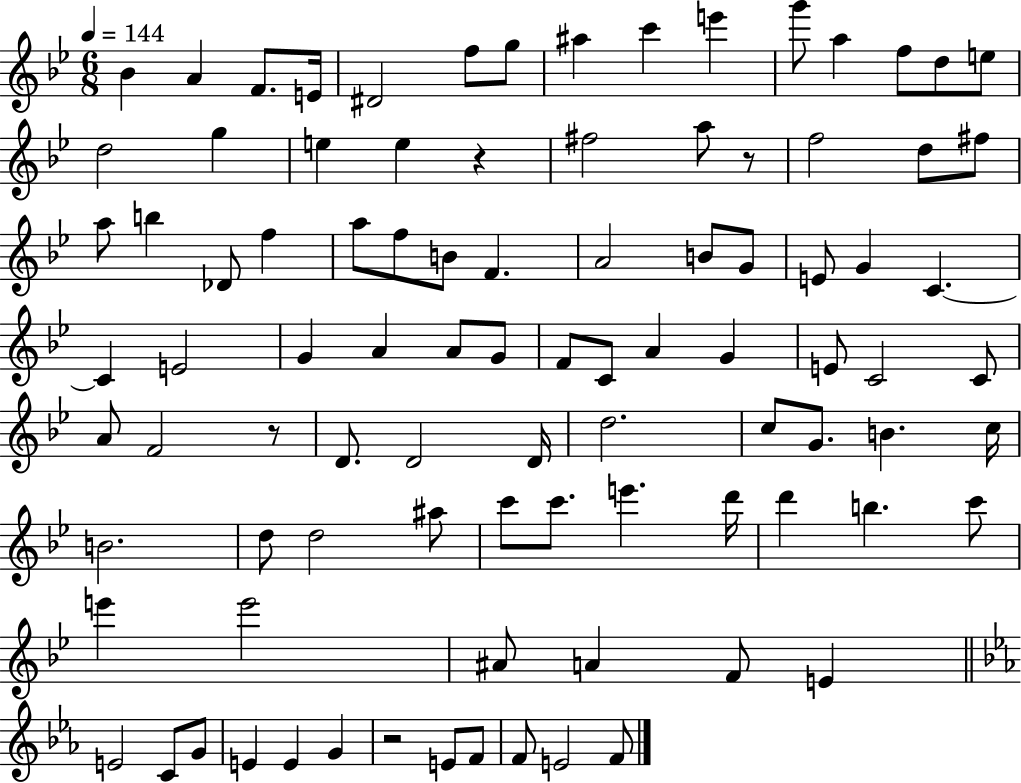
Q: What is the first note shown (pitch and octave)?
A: Bb4